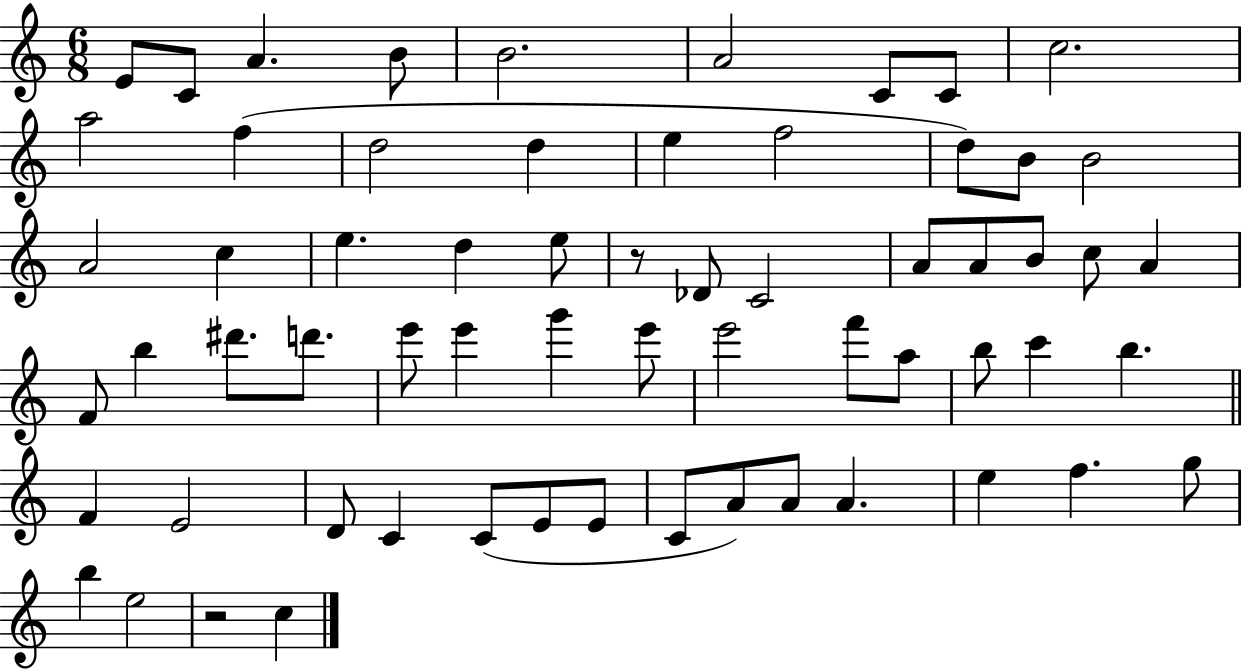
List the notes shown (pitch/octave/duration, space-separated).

E4/e C4/e A4/q. B4/e B4/h. A4/h C4/e C4/e C5/h. A5/h F5/q D5/h D5/q E5/q F5/h D5/e B4/e B4/h A4/h C5/q E5/q. D5/q E5/e R/e Db4/e C4/h A4/e A4/e B4/e C5/e A4/q F4/e B5/q D#6/e. D6/e. E6/e E6/q G6/q E6/e E6/h F6/e A5/e B5/e C6/q B5/q. F4/q E4/h D4/e C4/q C4/e E4/e E4/e C4/e A4/e A4/e A4/q. E5/q F5/q. G5/e B5/q E5/h R/h C5/q